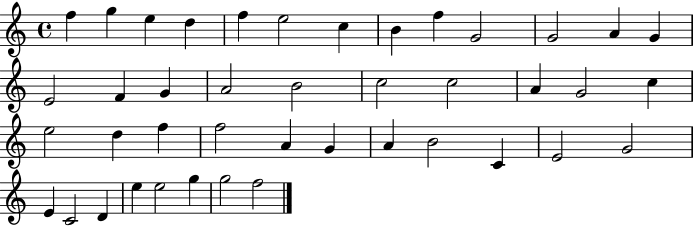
{
  \clef treble
  \time 4/4
  \defaultTimeSignature
  \key c \major
  f''4 g''4 e''4 d''4 | f''4 e''2 c''4 | b'4 f''4 g'2 | g'2 a'4 g'4 | \break e'2 f'4 g'4 | a'2 b'2 | c''2 c''2 | a'4 g'2 c''4 | \break e''2 d''4 f''4 | f''2 a'4 g'4 | a'4 b'2 c'4 | e'2 g'2 | \break e'4 c'2 d'4 | e''4 e''2 g''4 | g''2 f''2 | \bar "|."
}